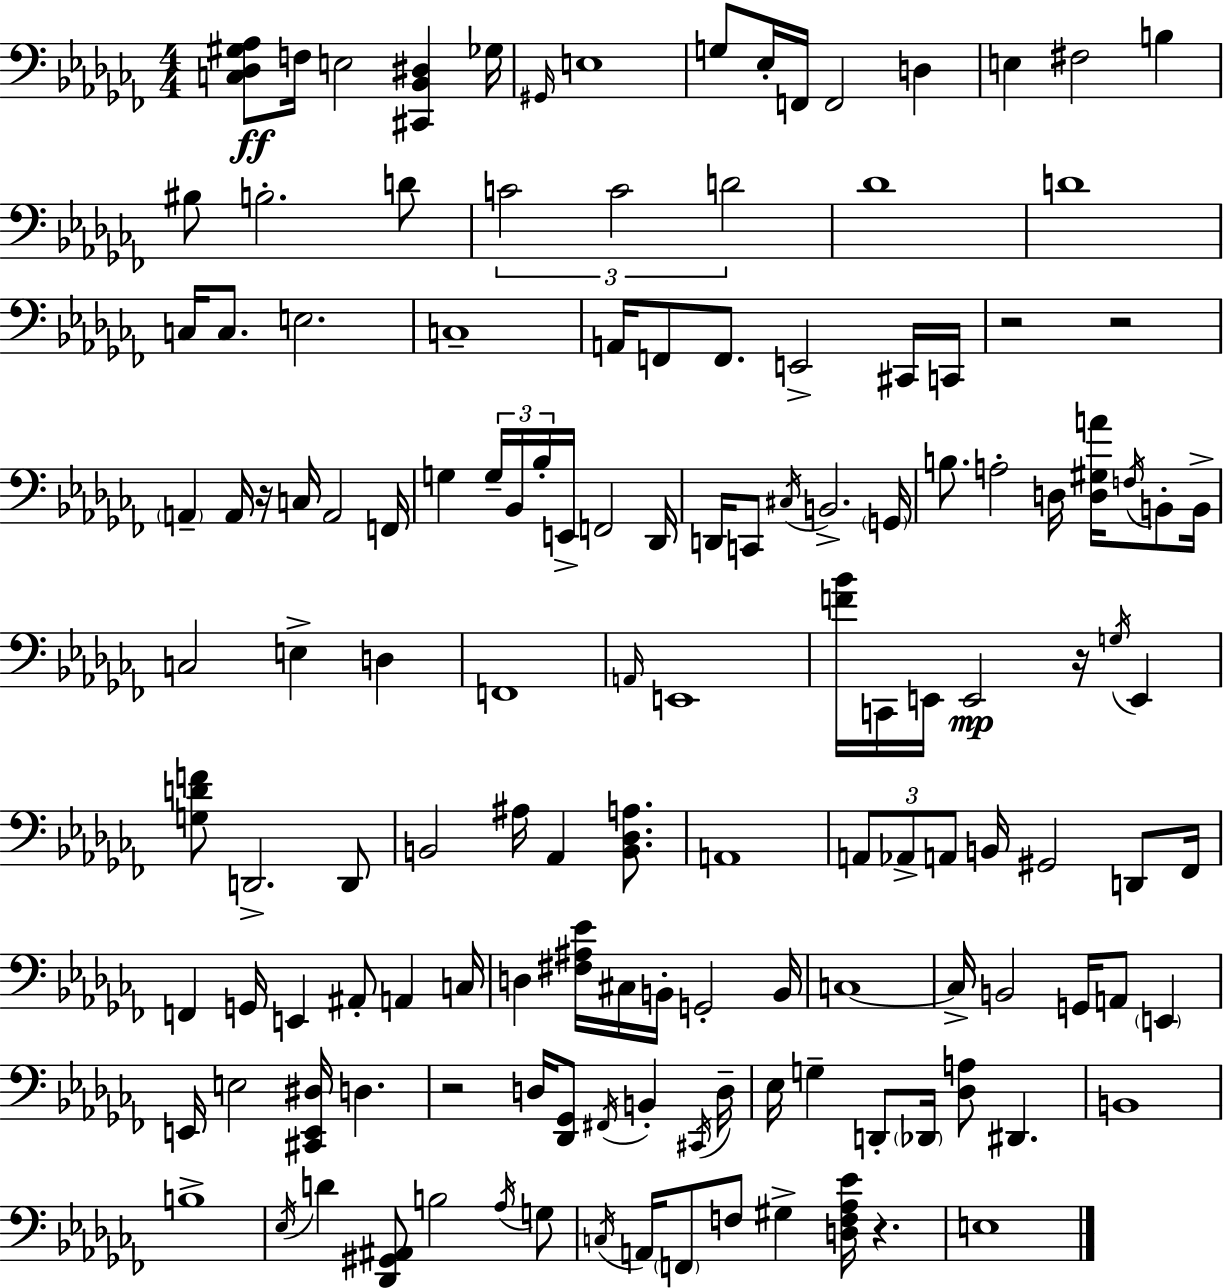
{
  \clef bass
  \numericTimeSignature
  \time 4/4
  \key aes \minor
  <c des gis aes>8\ff f16 e2 <cis, bes, dis>4 ges16 | \grace { gis,16 } e1 | g8 ees16-. f,16 f,2 d4 | e4 fis2 b4 | \break bis8 b2.-. d'8 | \tuplet 3/2 { c'2 c'2 d'2 } | des'1 | d'1 | \break c16 c8. e2. | c1-- | a,16 f,8 f,8. e,2-> cis,16 c,16 | r2 r2 | \break \parenthesize a,4-- a,16 r16 c16 a,2 f,16 | g4 \tuplet 3/2 { g16-- bes,16 bes16-. } e,16-> f,2 des,16 | d,16 c,8 \acciaccatura { cis16 } b,2.-> \parenthesize g,16 | b8. a2-. d16 <d gis a'>16 \acciaccatura { f16 } b,8-. b,16-> | \break c2 e4-> d4 | f,1 | \grace { a,16 } e,1 | <f' bes'>16 c,16 e,16 e,2\mp r16 \acciaccatura { g16 } e,4 | \break <g d' f'>8 d,2.-> d,8 | b,2 ais16 aes,4 <b, des a>8. | a,1 | \tuplet 3/2 { a,8 aes,8-> a,8 } b,16 gis,2 d,8 fes,16 | \break f,4 g,16 e,4 ais,8-. a,4 c16 | d4 <fis ais ees'>16 cis16 b,16-. g,2-. b,16 | c1~ | c16-> b,2 g,16 a,8 \parenthesize e,4 | \break e,16 e2 <cis, e, dis>16 d4. | r2 d16 <des, ges,>8 \acciaccatura { fis,16 } b,4-. \acciaccatura { cis,16 } d16-- | ees16 g4-- d,8-. \parenthesize des,16 <des a>8 dis,4. | b,1 | \break b1-> | \acciaccatura { ees16 } d'4 <des, gis, ais,>8 b2 \acciaccatura { aes16 } g8 | \acciaccatura { c16 } a,16 \parenthesize f,8 f8 gis4-> <d f aes ees'>16 r4. | e1 | \break \bar "|."
}